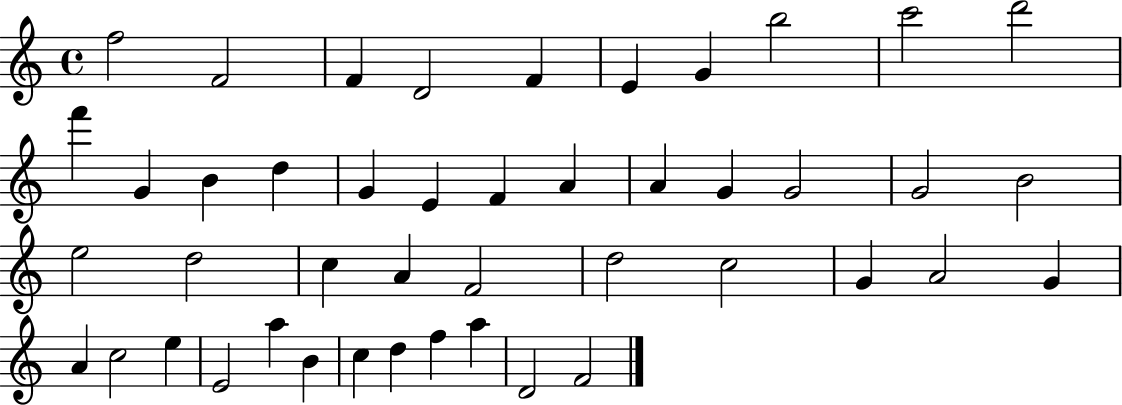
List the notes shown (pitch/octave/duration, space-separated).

F5/h F4/h F4/q D4/h F4/q E4/q G4/q B5/h C6/h D6/h F6/q G4/q B4/q D5/q G4/q E4/q F4/q A4/q A4/q G4/q G4/h G4/h B4/h E5/h D5/h C5/q A4/q F4/h D5/h C5/h G4/q A4/h G4/q A4/q C5/h E5/q E4/h A5/q B4/q C5/q D5/q F5/q A5/q D4/h F4/h